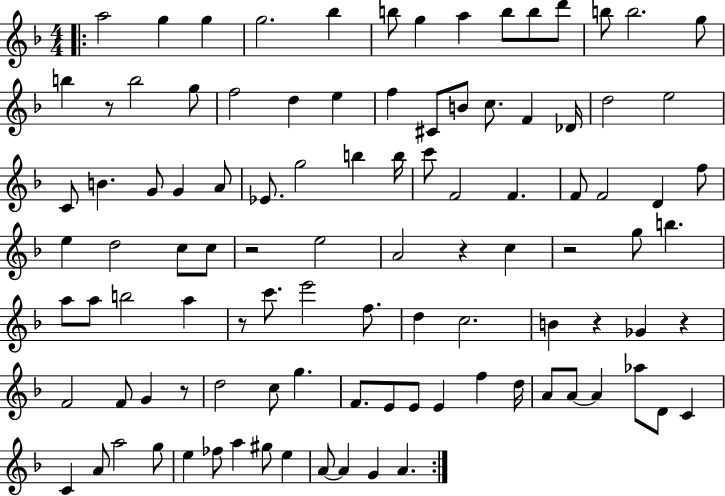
{
  \clef treble
  \numericTimeSignature
  \time 4/4
  \key f \major
  \repeat volta 2 { \bar ".|:" a''2 g''4 g''4 | g''2. bes''4 | b''8 g''4 a''4 b''8 b''8 d'''8 | b''8 b''2. g''8 | \break b''4 r8 b''2 g''8 | f''2 d''4 e''4 | f''4 cis'8 b'8 c''8. f'4 des'16 | d''2 e''2 | \break c'8 b'4. g'8 g'4 a'8 | ees'8. g''2 b''4 b''16 | c'''8 f'2 f'4. | f'8 f'2 d'4 f''8 | \break e''4 d''2 c''8 c''8 | r2 e''2 | a'2 r4 c''4 | r2 g''8 b''4. | \break a''8 a''8 b''2 a''4 | r8 c'''8. e'''2 f''8. | d''4 c''2. | b'4 r4 ges'4 r4 | \break f'2 f'8 g'4 r8 | d''2 c''8 g''4. | f'8. e'8 e'8 e'4 f''4 d''16 | a'8 a'8~ a'4 aes''8 d'8 c'4 | \break c'4 a'8 a''2 g''8 | e''4 fes''8 a''4 gis''8 e''4 | a'8~ a'4 g'4 a'4. | }
}